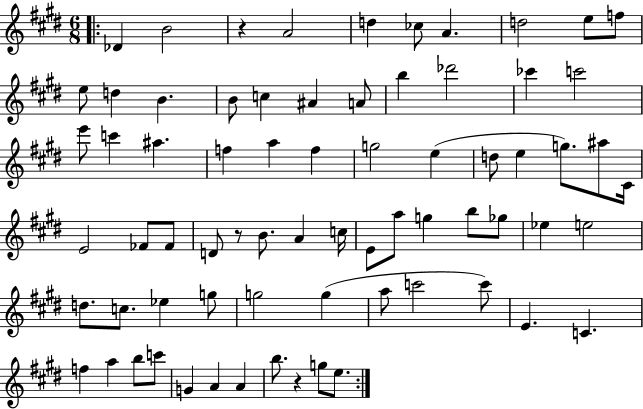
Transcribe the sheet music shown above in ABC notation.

X:1
T:
M:6/8
L:1/8
K:E
|: _D2 B4 | z2 A4 | =d2 _c A3 | =d4 e =f |
e =d2 B3 | B =c2 ^A2 =A | b2 _d'4 | _c'2 =c'4 |
e' =c'2 ^a3 | =f2 a2 =f2 | =g4 (e2 | =d e2 =g3/2) ^a C/2 |
E4 _F _F | =D z B3/2 A2 =c/2 | E a =g2 b _g | _e2 =e4 |
=d3/2 =c3/2 _e2 =g | =g4 (=g2 | a =c'4 =c') | E3 =C3 |
=f2 a2 b =c' | =G2 A2 A2 | b3/2 z2 =g e3/2 :|